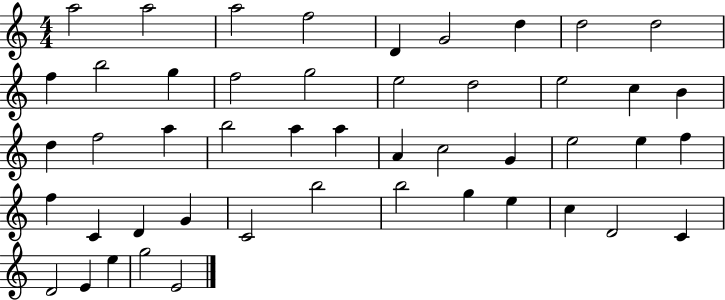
{
  \clef treble
  \numericTimeSignature
  \time 4/4
  \key c \major
  a''2 a''2 | a''2 f''2 | d'4 g'2 d''4 | d''2 d''2 | \break f''4 b''2 g''4 | f''2 g''2 | e''2 d''2 | e''2 c''4 b'4 | \break d''4 f''2 a''4 | b''2 a''4 a''4 | a'4 c''2 g'4 | e''2 e''4 f''4 | \break f''4 c'4 d'4 g'4 | c'2 b''2 | b''2 g''4 e''4 | c''4 d'2 c'4 | \break d'2 e'4 e''4 | g''2 e'2 | \bar "|."
}